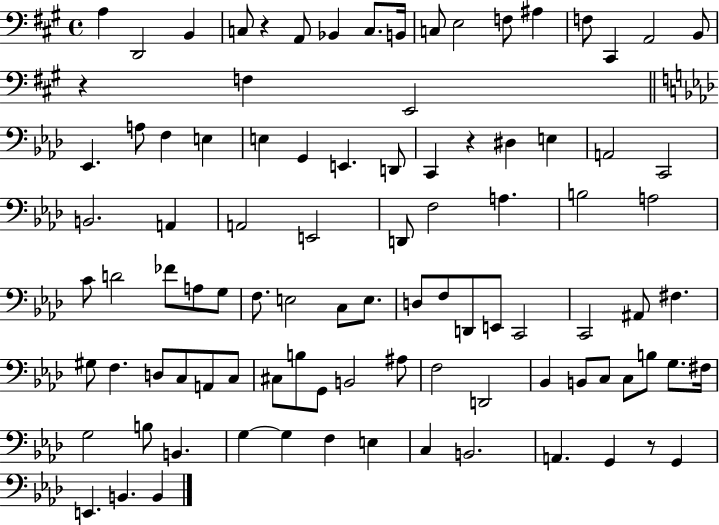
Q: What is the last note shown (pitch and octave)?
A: B2